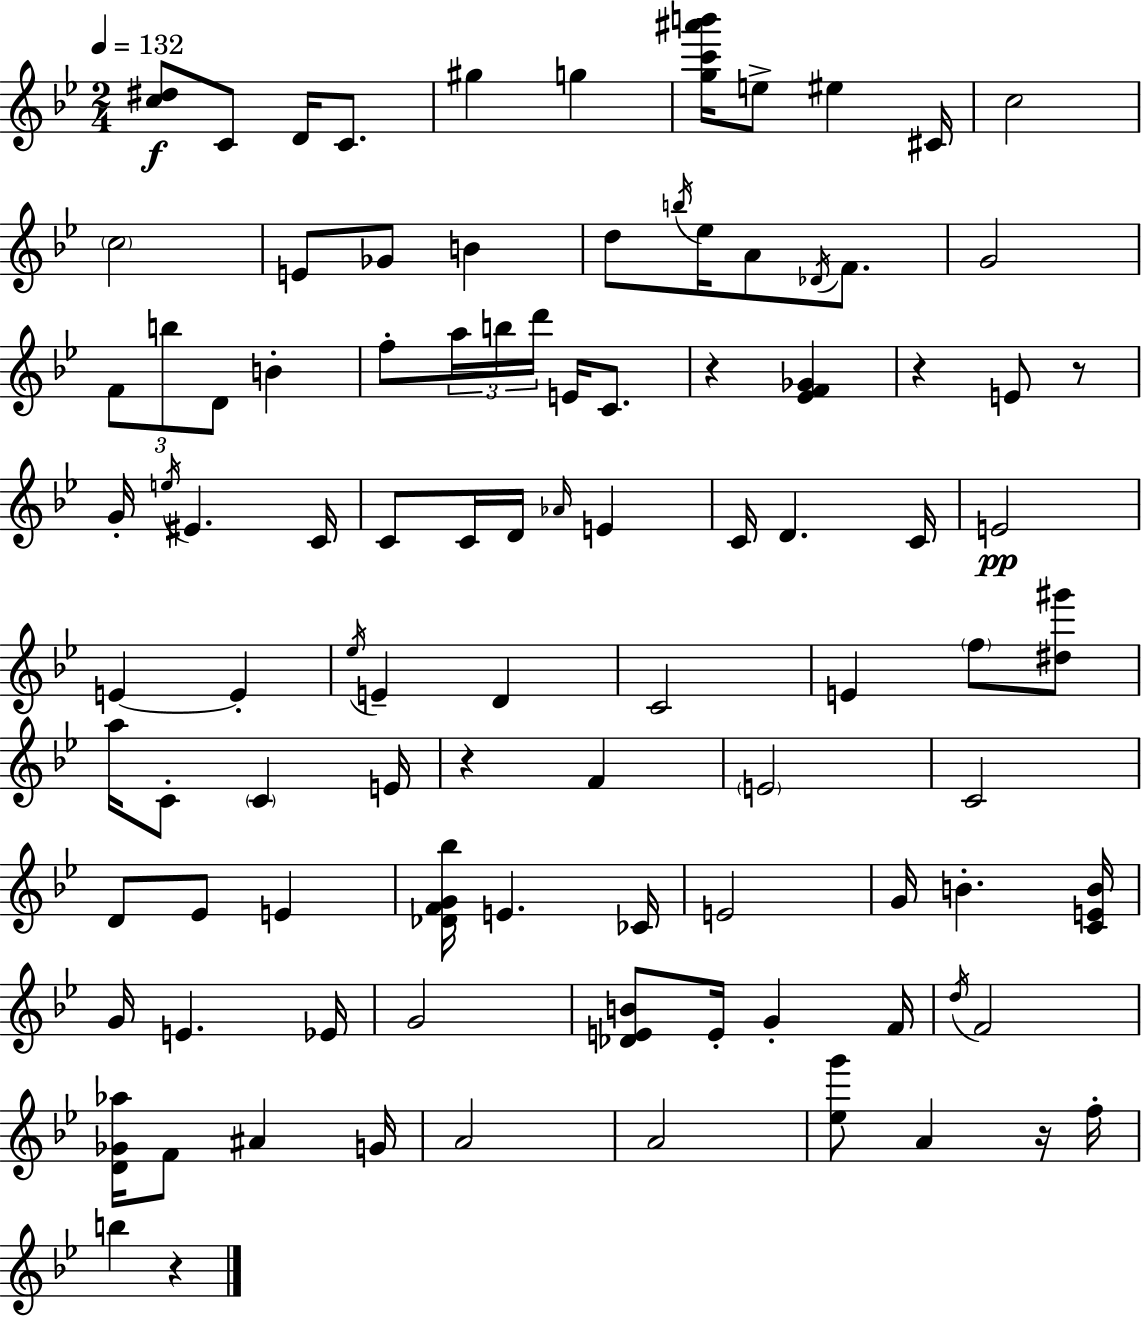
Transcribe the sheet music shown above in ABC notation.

X:1
T:
M:2/4
L:1/8
Q:1/4=132
K:Bb
!f![c^d] C =D/2 C3/2 | ^g2 =g2 | [gc'^a'=b']/2 !accent!=e ^e2 ^C/2 | c4 |
c4 | =E _G =B2 | d {/=b/2} e/2 A {/_D/2} F3/2 | G4 |
(3F =b D .=B2 | .f (3a/2 =b/2 d'/2 =E/2 C3/2 | z2 [EF_G]2 | z2 =E z |
.G/2 {/=e/2} ^E3 C/2 | C C/2 D/2 {_A/2} =E2 | C/2 D3 C/2 | !pp!=E4 |
=E2- .=E2 | {/e/2} !tenuto!=E2 D2 | C4 | =E2 f [^d^g'] |
a/2 .C C2 =E/2 | z2 F2 | =E4 | C4 |
D E =E2 | [_DFGb]/2 =E3 _C/2 | =E4 | G/2 .=B3 [C=E=B]/2 |
G/2 =E3 _E/2 | G4 | [_D=E=B] .=E/2 .G2 F/2 | {/d/2} F4 |
[D_G_a]/2 F ^A2 =G/2 | A4 | A4 | [eg'] A2 z/2 .f/2 |
=b2 z2 |]